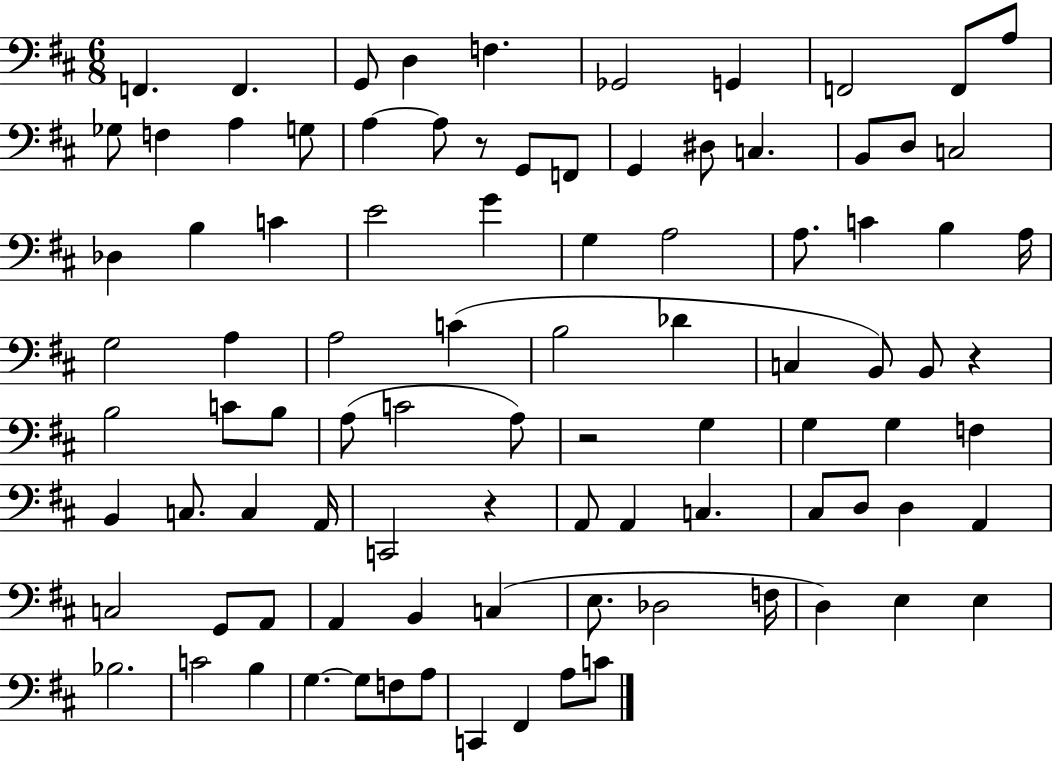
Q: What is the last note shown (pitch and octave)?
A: C4